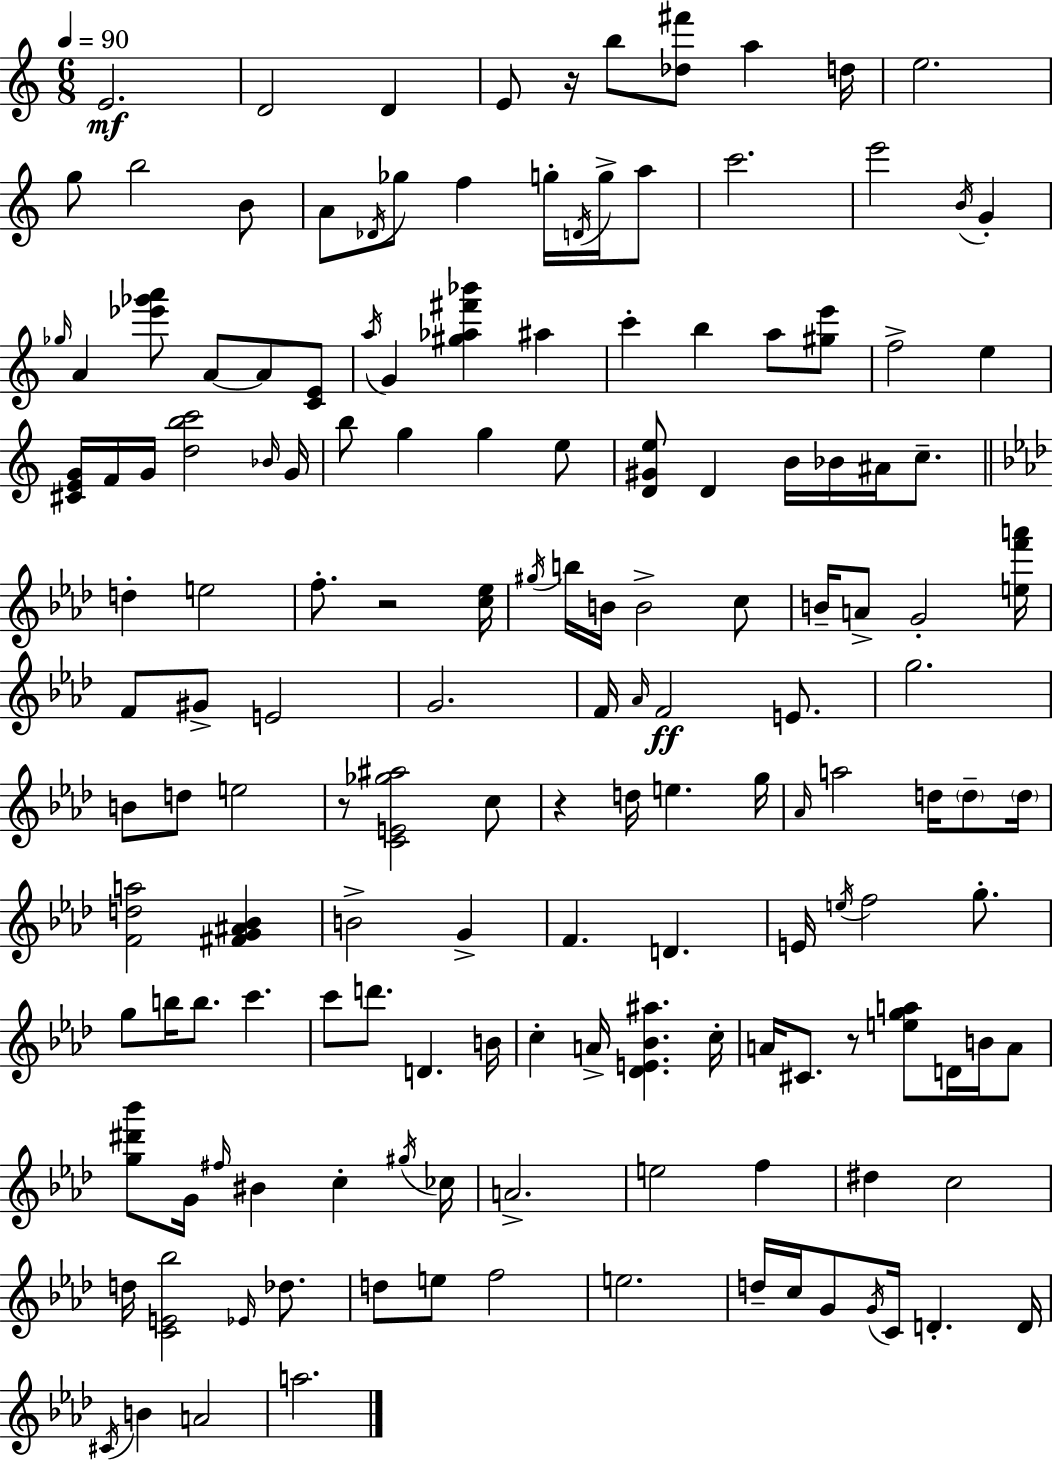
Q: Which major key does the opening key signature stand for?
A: C major